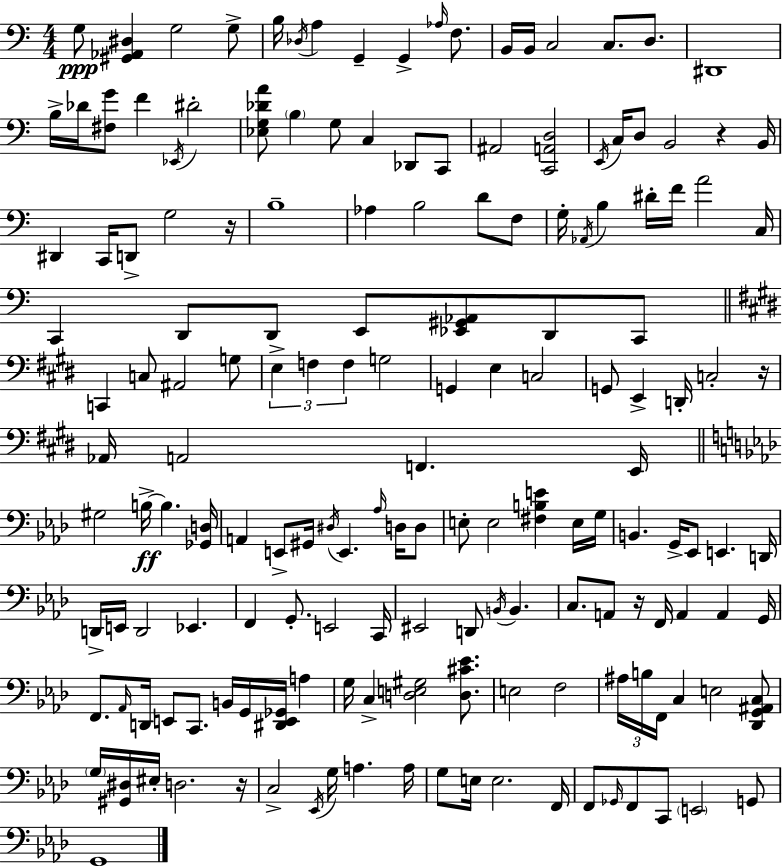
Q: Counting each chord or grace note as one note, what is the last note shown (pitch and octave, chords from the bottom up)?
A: G2